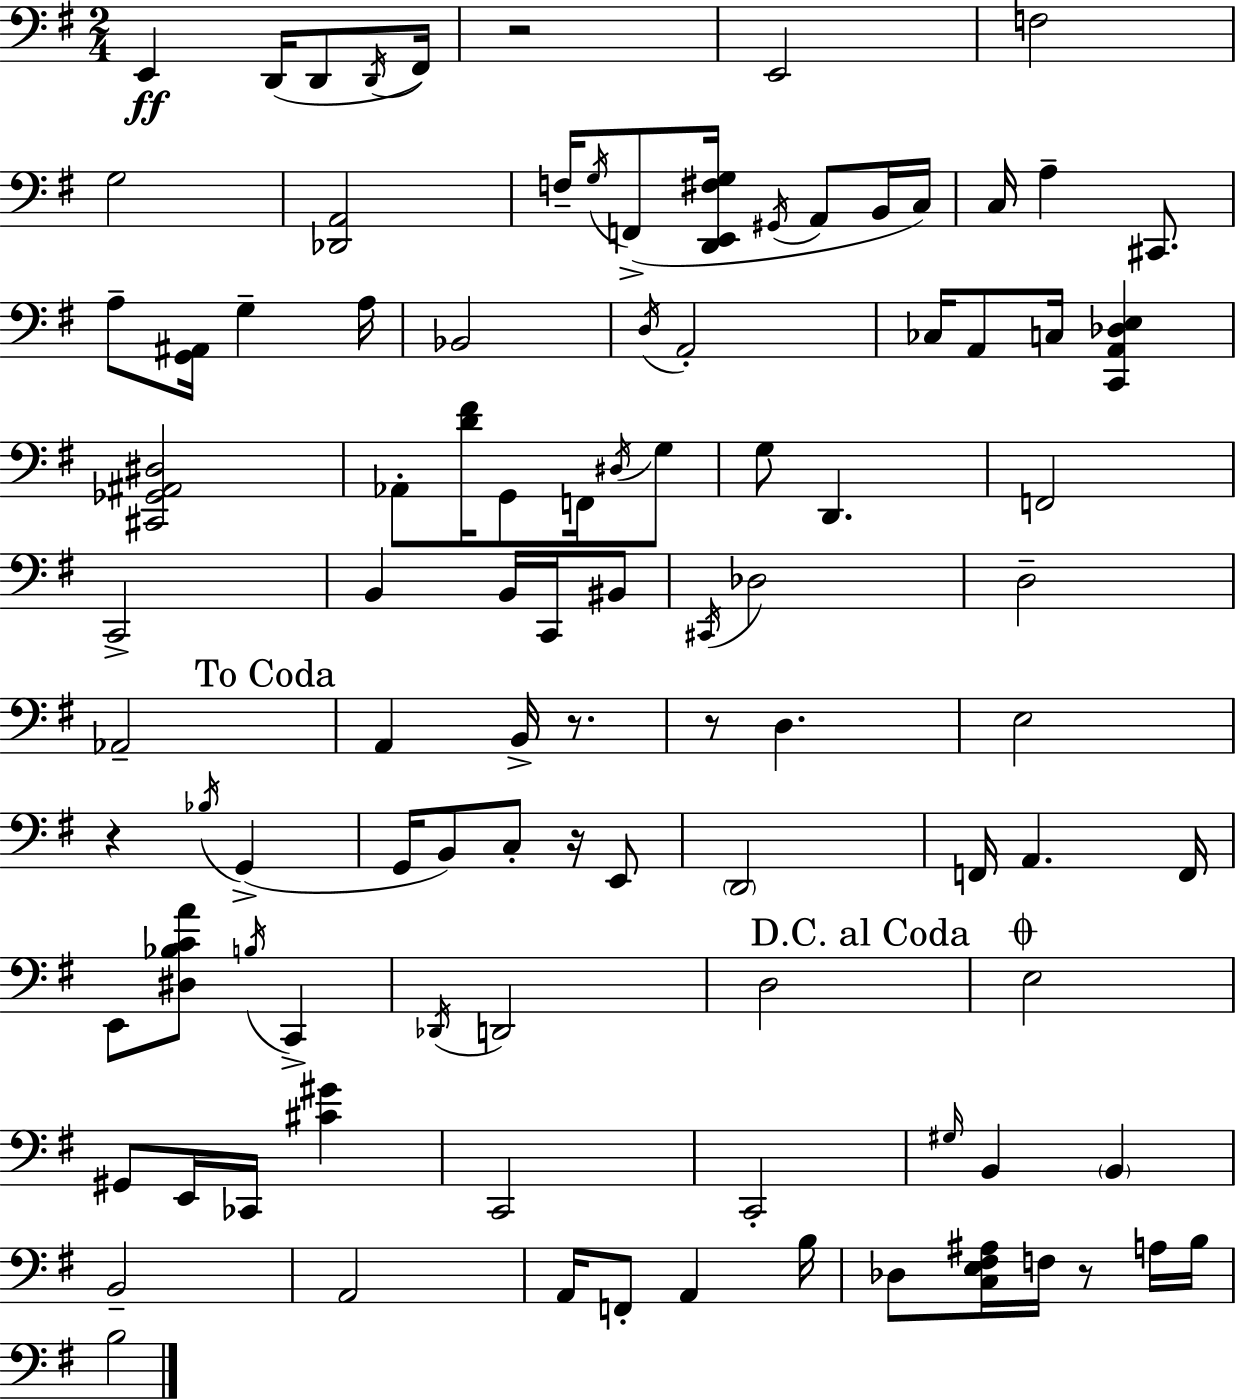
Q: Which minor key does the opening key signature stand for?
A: E minor